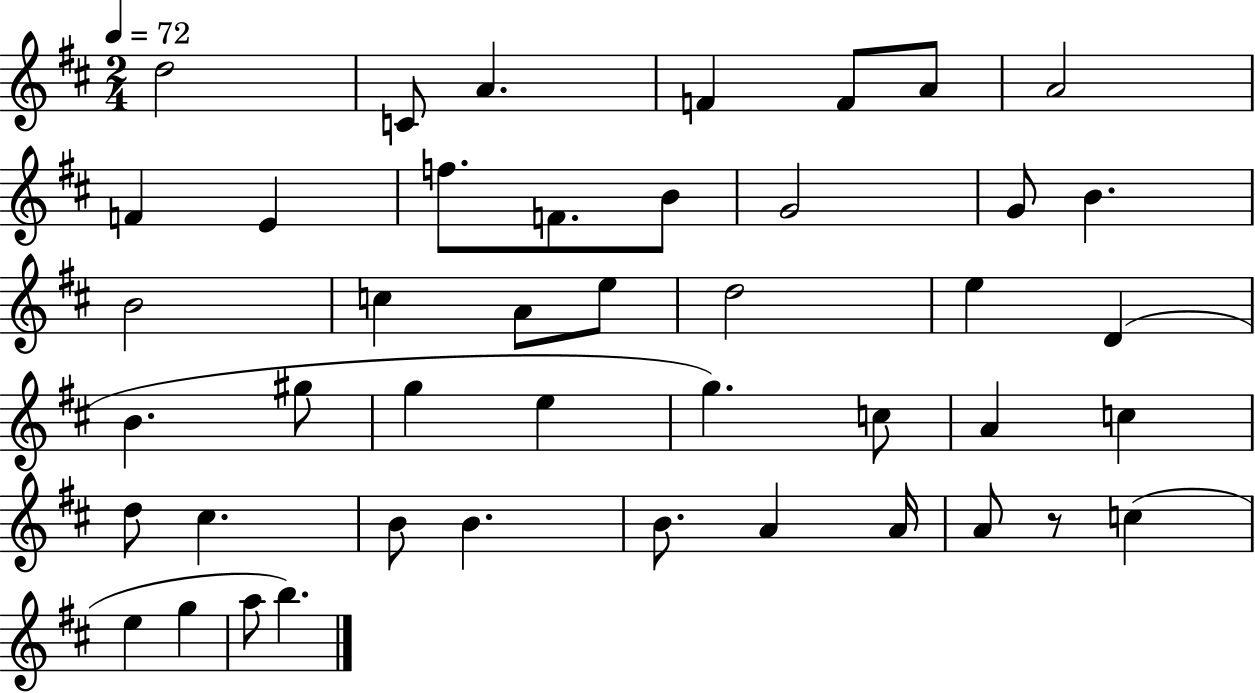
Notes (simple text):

D5/h C4/e A4/q. F4/q F4/e A4/e A4/h F4/q E4/q F5/e. F4/e. B4/e G4/h G4/e B4/q. B4/h C5/q A4/e E5/e D5/h E5/q D4/q B4/q. G#5/e G5/q E5/q G5/q. C5/e A4/q C5/q D5/e C#5/q. B4/e B4/q. B4/e. A4/q A4/s A4/e R/e C5/q E5/q G5/q A5/e B5/q.